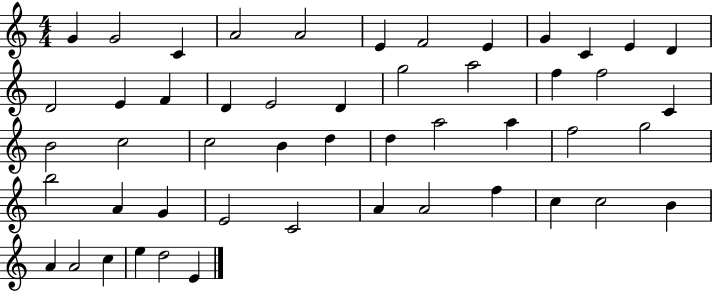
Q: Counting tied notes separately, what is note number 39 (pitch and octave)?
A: A4